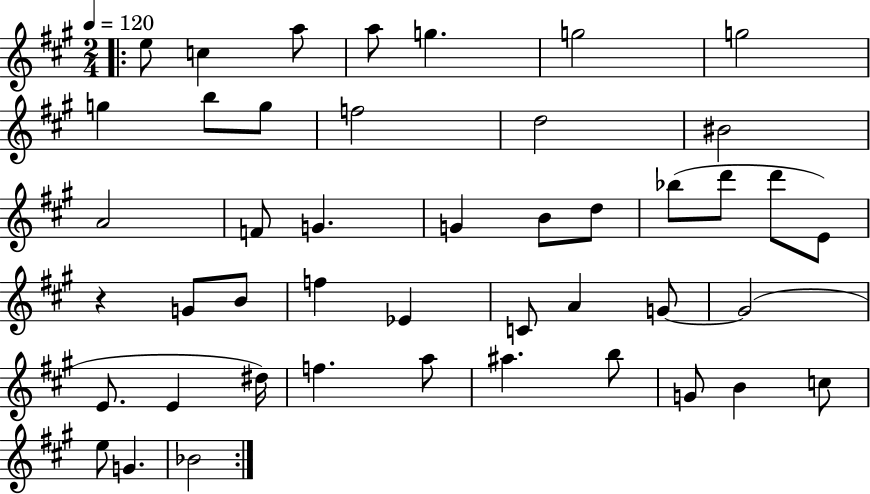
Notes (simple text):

E5/e C5/q A5/e A5/e G5/q. G5/h G5/h G5/q B5/e G5/e F5/h D5/h B#4/h A4/h F4/e G4/q. G4/q B4/e D5/e Bb5/e D6/e D6/e E4/e R/q G4/e B4/e F5/q Eb4/q C4/e A4/q G4/e G4/h E4/e. E4/q D#5/s F5/q. A5/e A#5/q. B5/e G4/e B4/q C5/e E5/e G4/q. Bb4/h